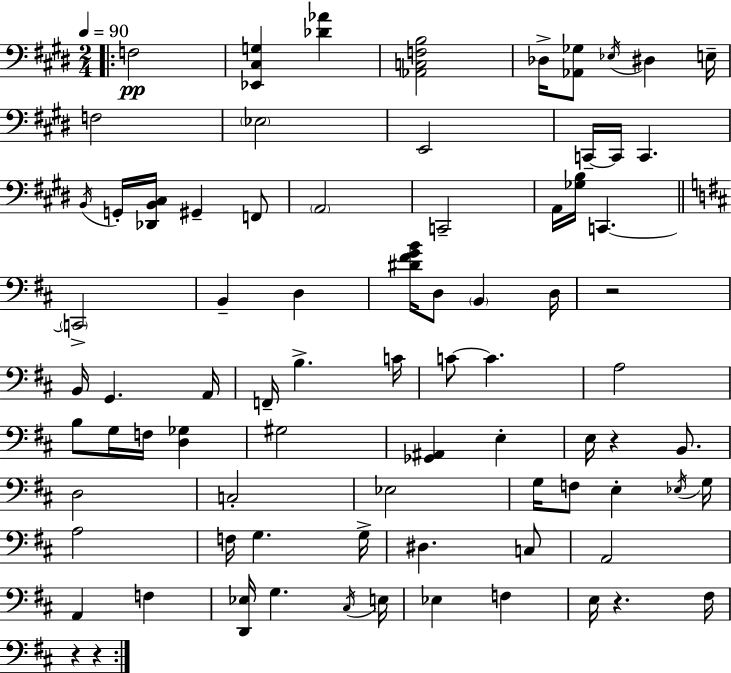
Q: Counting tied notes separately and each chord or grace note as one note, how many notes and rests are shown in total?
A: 80